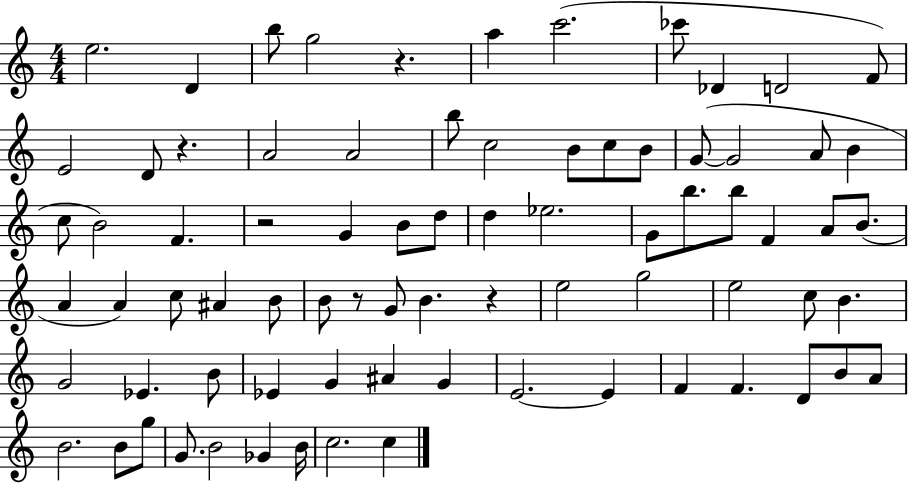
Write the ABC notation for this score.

X:1
T:
M:4/4
L:1/8
K:C
e6 D2 | b g4 z3 | a2 (c'6 | _c' _D2 =D4 F) |
E4 D z3 | A4 A4 | b c4 B c B | (G- G4 A B2 |
c B4) F3 | z4 G2 B d | d2 _e6 | G b3/2 b F2 A (B3/2 |
A2 A2) c ^A2 B | B z G B3 z2 | e4 g4 | e4 c B3 |
G4 _E3 B | _E2 G2 ^A2 G2 | E6- E2 | F2 F3 D B A |
B6 B g | G3/2 B4 _G2 B/2 | c6 c2 |]